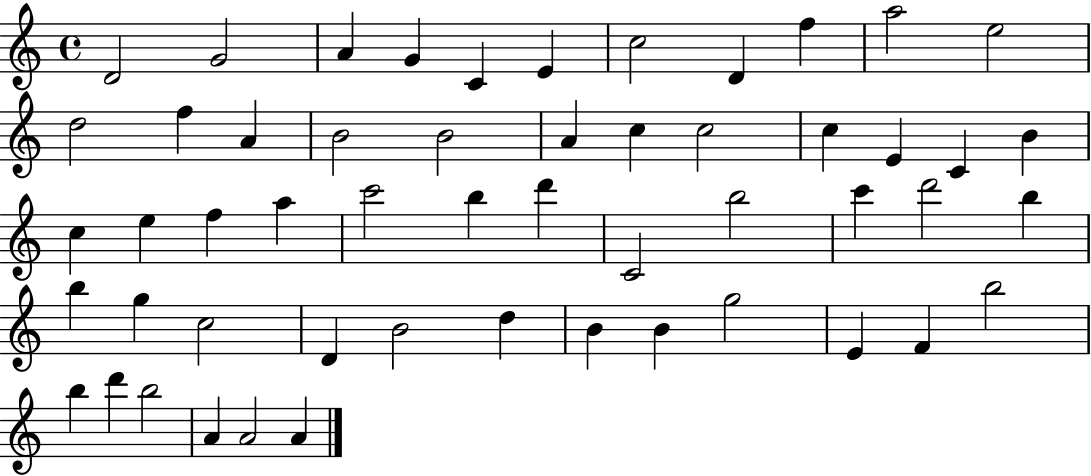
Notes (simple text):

D4/h G4/h A4/q G4/q C4/q E4/q C5/h D4/q F5/q A5/h E5/h D5/h F5/q A4/q B4/h B4/h A4/q C5/q C5/h C5/q E4/q C4/q B4/q C5/q E5/q F5/q A5/q C6/h B5/q D6/q C4/h B5/h C6/q D6/h B5/q B5/q G5/q C5/h D4/q B4/h D5/q B4/q B4/q G5/h E4/q F4/q B5/h B5/q D6/q B5/h A4/q A4/h A4/q